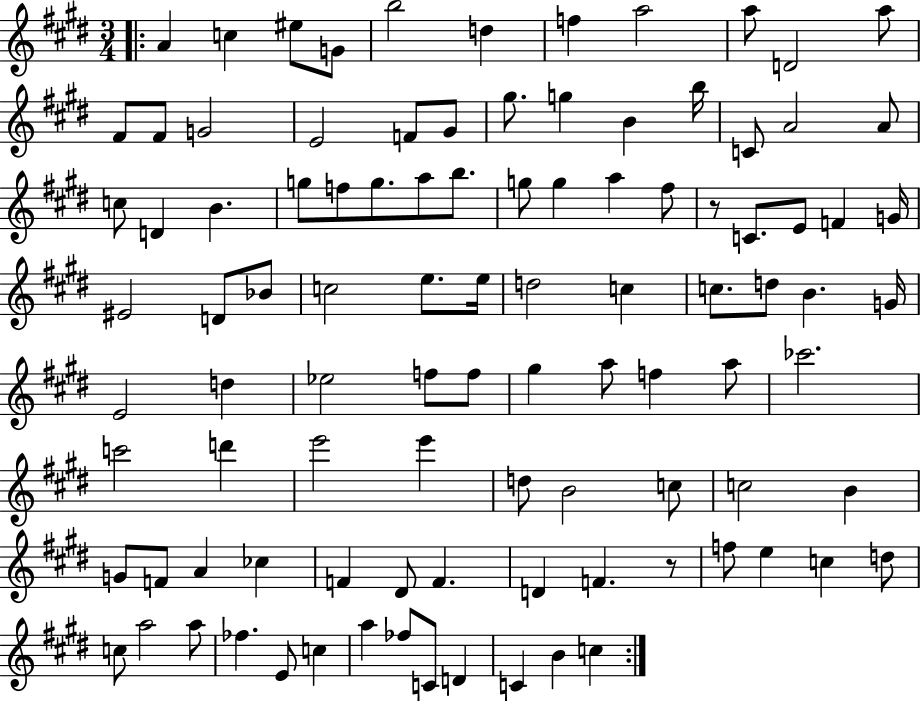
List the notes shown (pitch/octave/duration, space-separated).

A4/q C5/q E#5/e G4/e B5/h D5/q F5/q A5/h A5/e D4/h A5/e F#4/e F#4/e G4/h E4/h F4/e G#4/e G#5/e. G5/q B4/q B5/s C4/e A4/h A4/e C5/e D4/q B4/q. G5/e F5/e G5/e. A5/e B5/e. G5/e G5/q A5/q F#5/e R/e C4/e. E4/e F4/q G4/s E#4/h D4/e Bb4/e C5/h E5/e. E5/s D5/h C5/q C5/e. D5/e B4/q. G4/s E4/h D5/q Eb5/h F5/e F5/e G#5/q A5/e F5/q A5/e Cb6/h. C6/h D6/q E6/h E6/q D5/e B4/h C5/e C5/h B4/q G4/e F4/e A4/q Cb5/q F4/q D#4/e F4/q. D4/q F4/q. R/e F5/e E5/q C5/q D5/e C5/e A5/h A5/e Fb5/q. E4/e C5/q A5/q Fb5/e C4/e D4/q C4/q B4/q C5/q